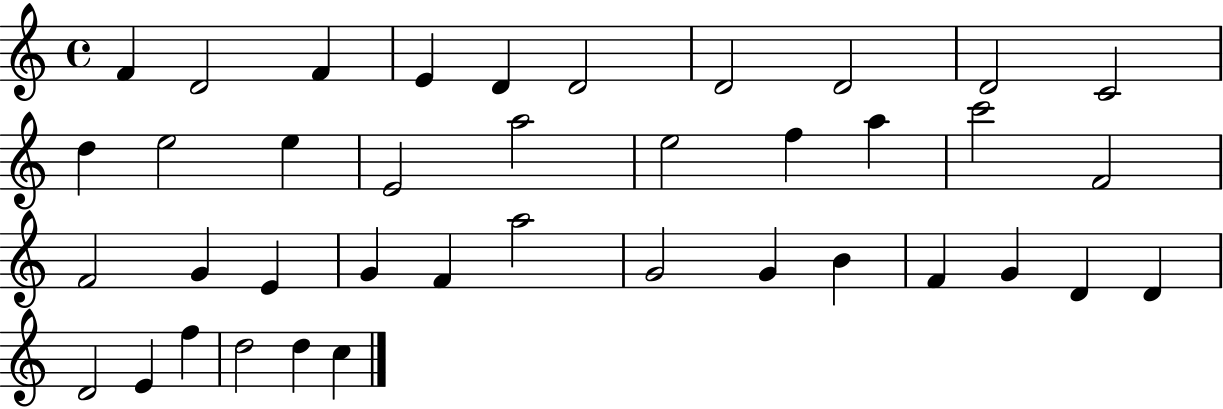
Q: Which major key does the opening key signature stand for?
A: C major